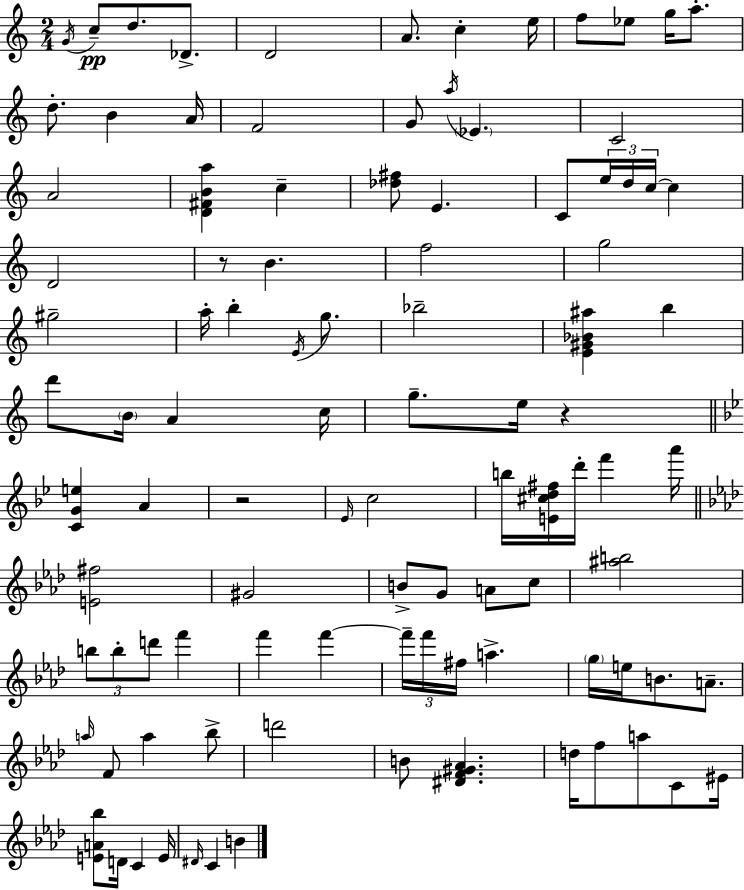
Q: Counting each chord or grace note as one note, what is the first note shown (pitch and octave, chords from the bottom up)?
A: G4